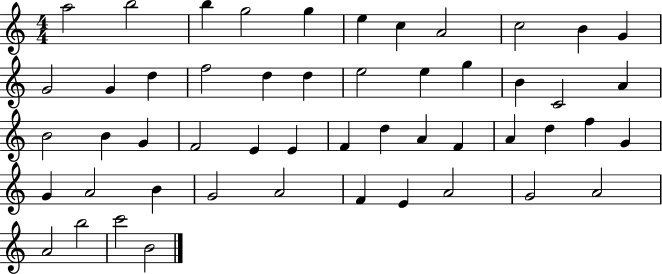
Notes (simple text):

A5/h B5/h B5/q G5/h G5/q E5/q C5/q A4/h C5/h B4/q G4/q G4/h G4/q D5/q F5/h D5/q D5/q E5/h E5/q G5/q B4/q C4/h A4/q B4/h B4/q G4/q F4/h E4/q E4/q F4/q D5/q A4/q F4/q A4/q D5/q F5/q G4/q G4/q A4/h B4/q G4/h A4/h F4/q E4/q A4/h G4/h A4/h A4/h B5/h C6/h B4/h